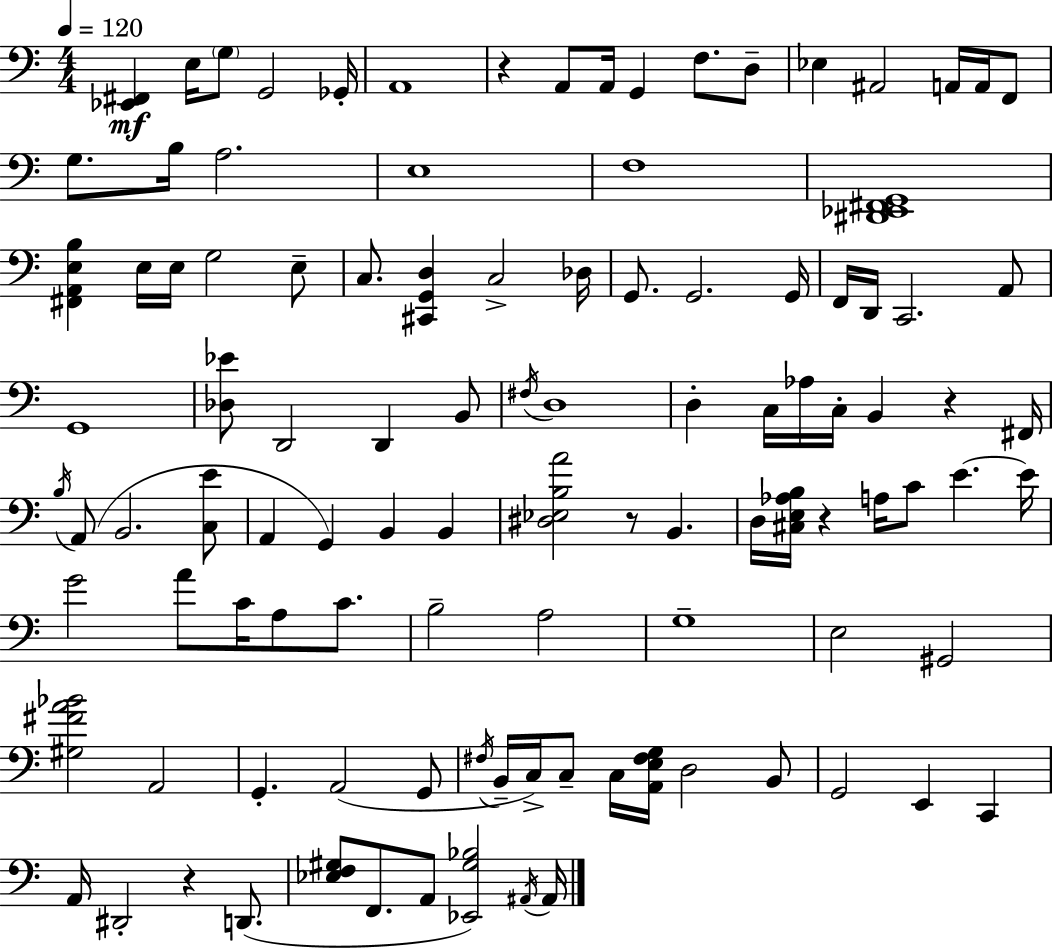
X:1
T:
M:4/4
L:1/8
Q:1/4=120
K:C clef=bass
!mf![_E,,^F,,]2 =E,/2 G, G,,4 ._G,,/2 | A,,8 | z2 A,, A,,/2 G,,2 F,3/2 !tenuto!D, | _E,2 ^A,,4 =A,,/2 =A,,/2 F,, |
G,3/2 B,/2 A,6 | E,8 | F,8 | [^D,,_E,,^F,,G,,]8 |
[^F,,A,,E,B,]2 E,/2 E,/2 G,4 !tenuto!E, | C,3/2 [^C,,G,,D,]2 !accent!=C,4 _D,/2 | G,,3/2 G,,6 G,,/2 | F,,/2 D,,/2 C,,6 A,, |
G,,8 | [_D,_E] =D,,4 =D,,2 B,, | {/^F,/2} D,8 | .D,2 C,/2 _A,/2 .C,/2 B,,2 z2 ^F,,/2 |
{/B,/2} (A,, B,,6 [C,E] | A,,2 G,,2) B,,2 B,,2 | [^D,_E,B,A]4 z B,,3 | D,/2 [^C,E,_A,B,]/2 z2 =A,/2 =C E3- E/2 |
G4 A C/2 A, C3/2 | !tenuto!B,4 A,4 | !tenuto!G,8 | E,4 ^G,,4 |
[^G,^FA_B]4 A,,4 | .G,,3 (A,,4 G,, | {/^F,/2} !tenuto!B,,/2 !accent!C,/2) !tenuto!C, C,/2 [A,,E,^F,G,]/2 D,4 B,, | G,,4 E,,2 C,,2 |
A,,/2 .^D,,4 z2 (=D,,3/2 | [_E,F,^G,] F,,3/2 A,, [_E,,^G,_B,]4) {/^A,,/2} ^A,,/2 |]